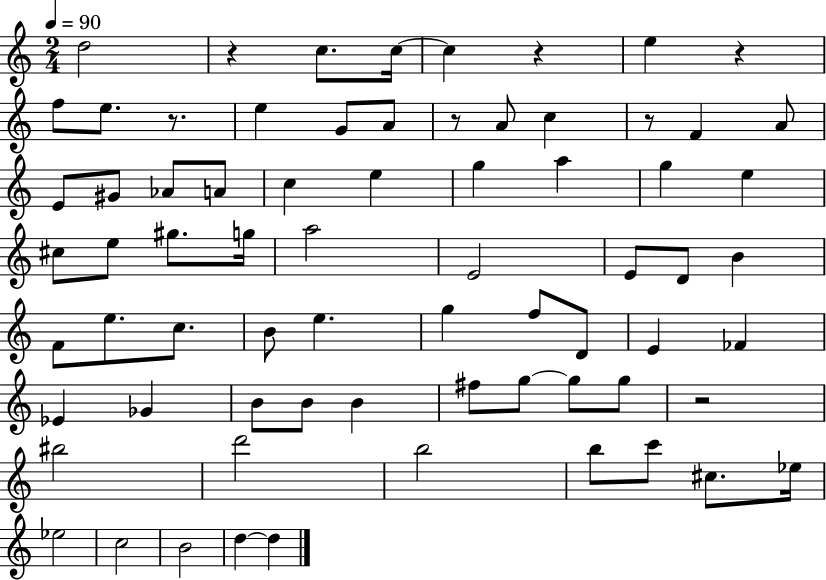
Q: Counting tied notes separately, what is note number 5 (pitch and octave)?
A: E5